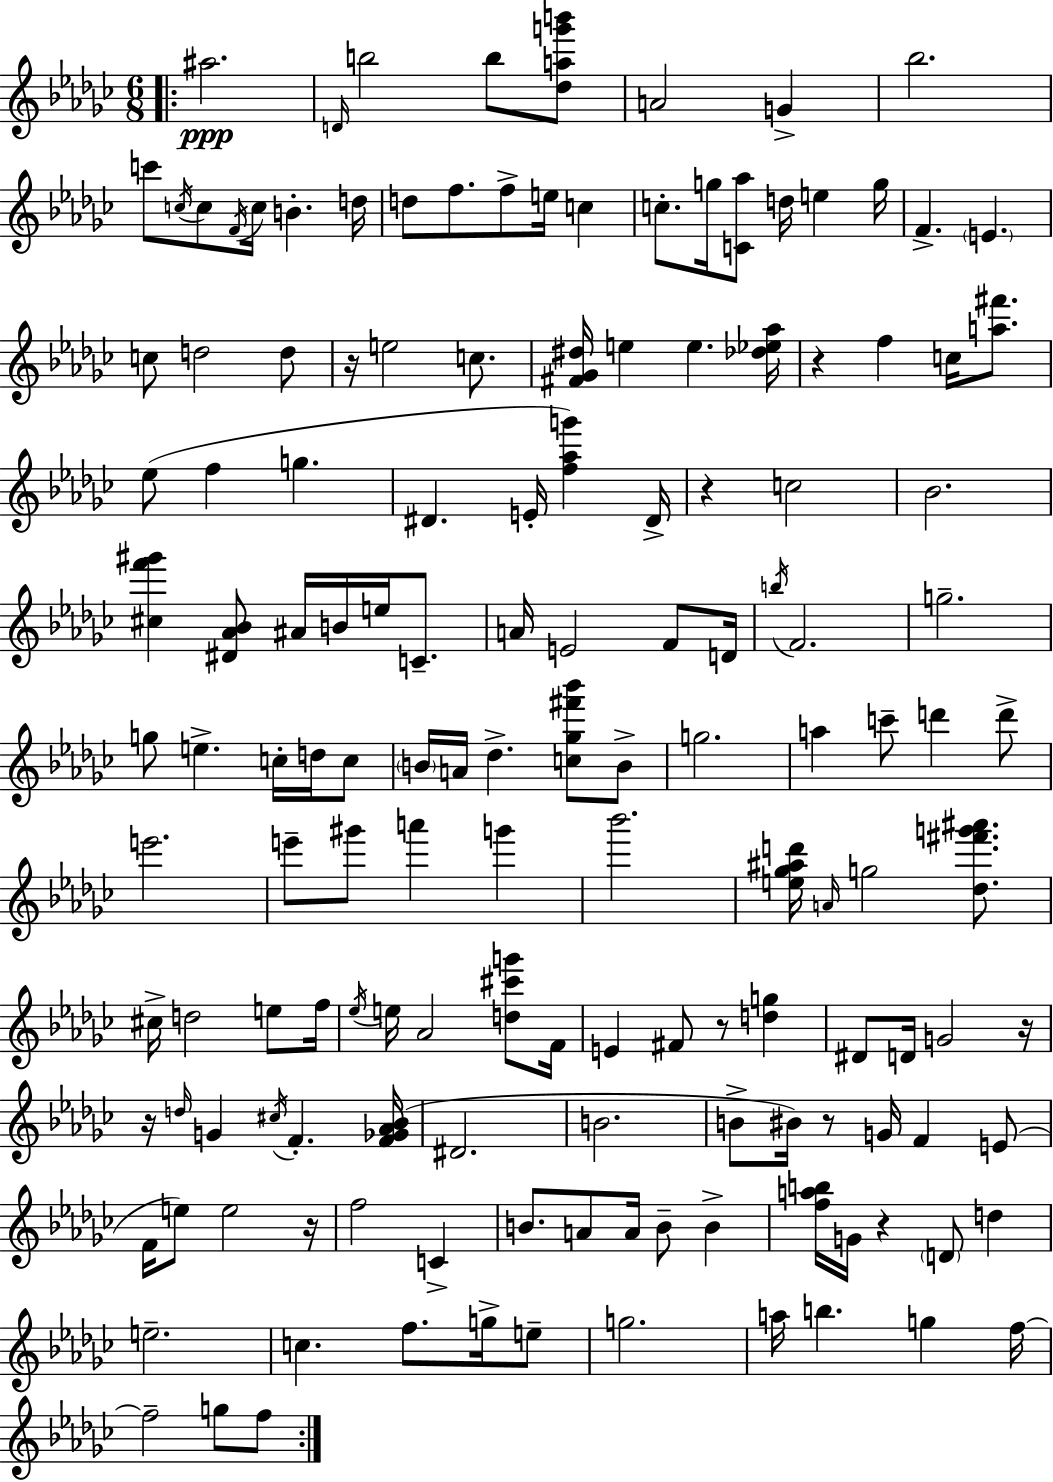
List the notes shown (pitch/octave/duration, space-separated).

A#5/h. {D4/s} B5/h B5/e [Db5,A5,G6,B6]/e A4/h G4/q Bb5/h. C6/e {C5/s} C5/e {F4/s} C5/s B4/q. D5/s D5/e F5/e. F5/e E5/s C5/q C5/e. G5/s [C4,Ab5]/e D5/s E5/q G5/s F4/q. E4/q. C5/e D5/h D5/e R/s E5/h C5/e. [F#4,Gb4,D#5]/s E5/q E5/q. [Db5,Eb5,Ab5]/s R/q F5/q C5/s [A5,F#6]/e. Eb5/e F5/q G5/q. D#4/q. E4/s [F5,Ab5,G6]/q D#4/s R/q C5/h Bb4/h. [C#5,F6,G#6]/q [D#4,Ab4,Bb4]/e A#4/s B4/s E5/s C4/e. A4/s E4/h F4/e D4/s {B5/s} F4/h. G5/h. G5/e E5/q. C5/s D5/s C5/e B4/s A4/s Db5/q. [C5,Gb5,F#6,Bb6]/e B4/e G5/h. A5/q C6/e D6/q D6/e E6/h. E6/e G#6/e A6/q G6/q Bb6/h. [E5,Gb5,A#5,D6]/s {A4/s} G5/h [Db5,F#6,G6,A#6]/e. C#5/s D5/h E5/e F5/s {Eb5/s} E5/s Ab4/h [D5,C#6,G6]/e F4/s E4/q F#4/e R/e [D5,G5]/q D#4/e D4/s G4/h R/s R/s {D5/s} G4/q {C#5/s} F4/q. [F4,Gb4,Ab4,Bb4]/s D#4/h. B4/h. B4/e B#4/s R/e G4/s F4/q E4/e F4/s E5/e E5/h R/s F5/h C4/q B4/e. A4/e A4/s B4/e B4/q [F5,A5,B5]/s G4/s R/q D4/e D5/q E5/h. C5/q. F5/e. G5/s E5/e G5/h. A5/s B5/q. G5/q F5/s F5/h G5/e F5/e